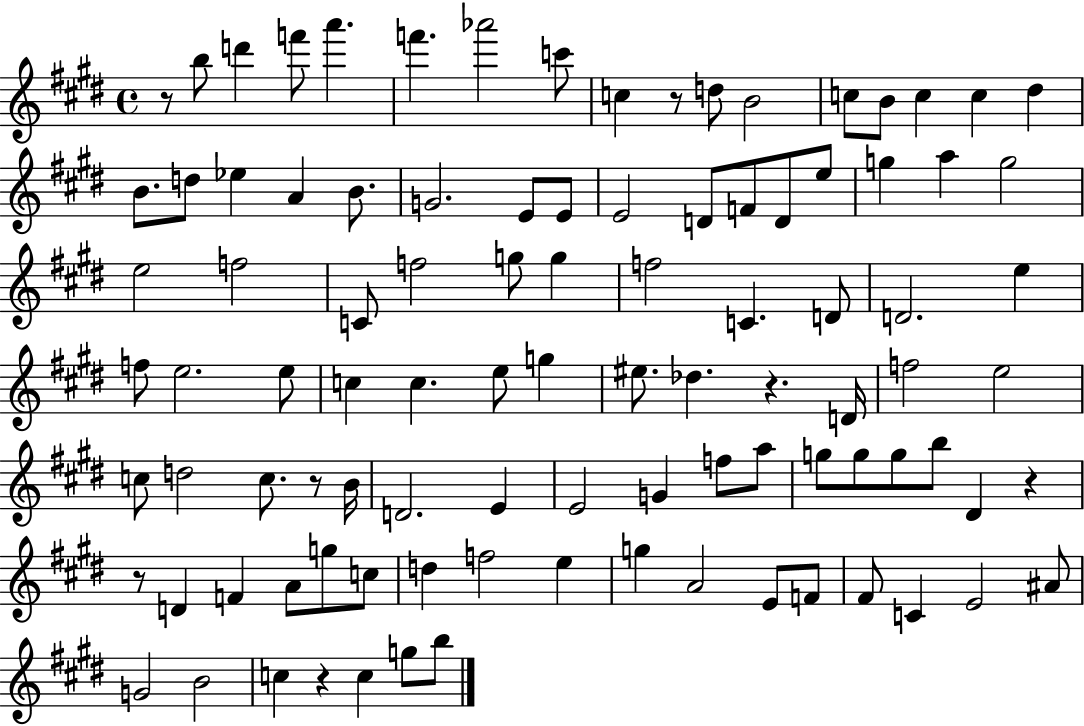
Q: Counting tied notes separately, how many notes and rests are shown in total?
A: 98